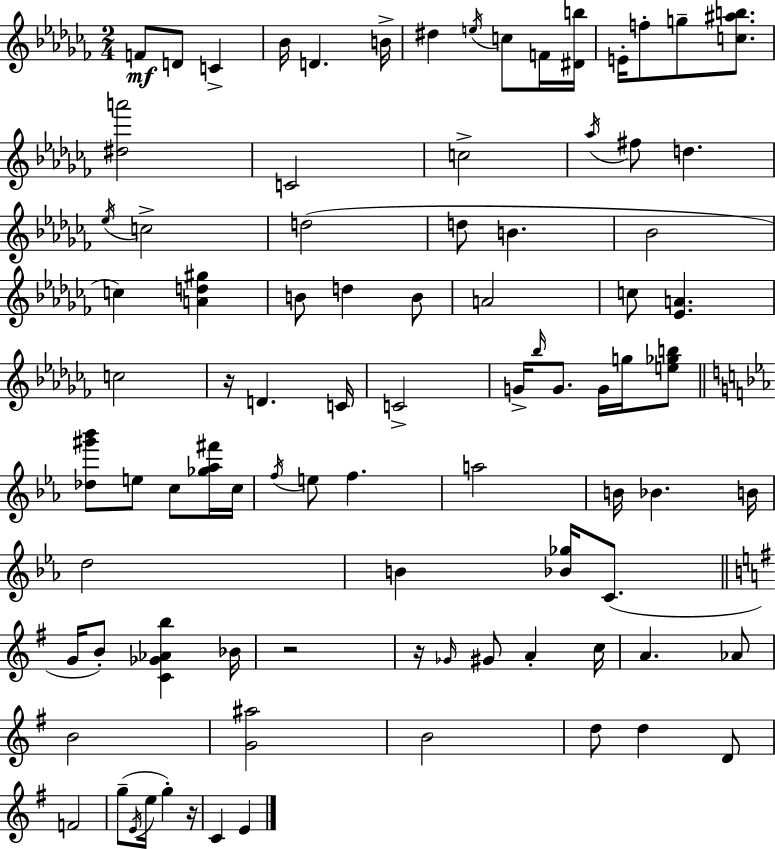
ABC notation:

X:1
T:
M:2/4
L:1/8
K:Abm
!mf!=F =D !accent!=C2 | B/2 =D3 !accent!=B/2 | ^d2 {/=e/2} =c =F/2 [^D=b]/2 | .=E/2 .=f !tenuto!=g [=c^a=b]3/2 |
[^d=a']4 | =C4 | !accent!=c4 | {/a/2} ^f =d3 |
{/e/2} !accent!=c4 | (=d4 | =d =B3 | B4 |
=c2) [=A=d^g]2 | =B =d2 =B | =A4 | =c [E=A]3 |
=c4 | z/2 =D3 =C/2 | !accent!=C4 | !accent!=G/2 {b/2} =G3/2 =G/2 =g/2 [=e_g=b] ||
K:Cm
[_d^g'b'] =e c [_ga^f']/2 c/2 | {/f/2} =e f3 | =a4 | =B/2 _B3 =B/2 |
d4 | =B2 [_B_g]/2 (C3/2 ||
K:G
G/2 .B) [C_G_Ab]2 _B/2 | z4 | z/2 {_G/2} ^G .A2 c/2 | A3 _A |
B4 | [G^a]4 | B4 | d d2 D |
=F4 | (!tenuto!g {/E/2} e/2 .g2) z/2 | C2 E2 |]